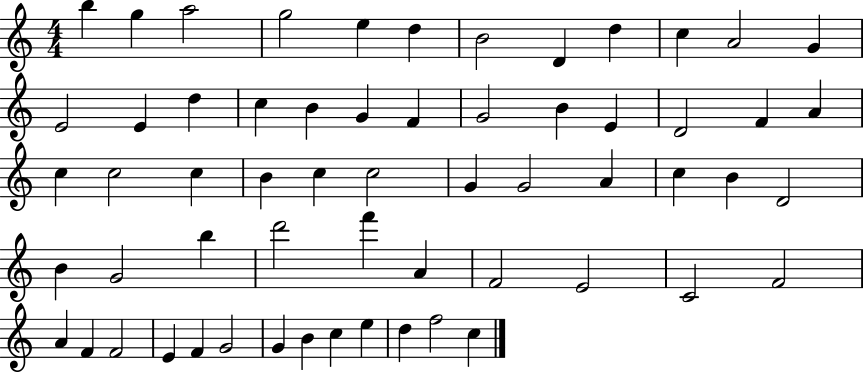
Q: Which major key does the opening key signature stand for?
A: C major